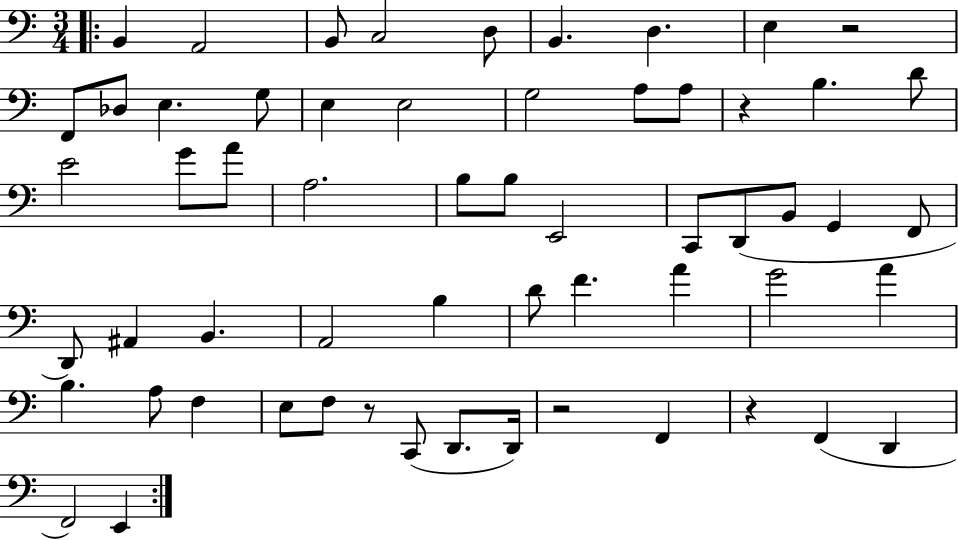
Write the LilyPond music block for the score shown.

{
  \clef bass
  \numericTimeSignature
  \time 3/4
  \key c \major
  \repeat volta 2 { \bar ".|:" b,4 a,2 | b,8 c2 d8 | b,4. d4. | e4 r2 | \break f,8 des8 e4. g8 | e4 e2 | g2 a8 a8 | r4 b4. d'8 | \break e'2 g'8 a'8 | a2. | b8 b8 e,2 | c,8 d,8( b,8 g,4 f,8 | \break d,8) ais,4 b,4. | a,2 b4 | d'8 f'4. a'4 | g'2 a'4 | \break b4. a8 f4 | e8 f8 r8 c,8( d,8. d,16) | r2 f,4 | r4 f,4( d,4 | \break f,2) e,4 | }
}